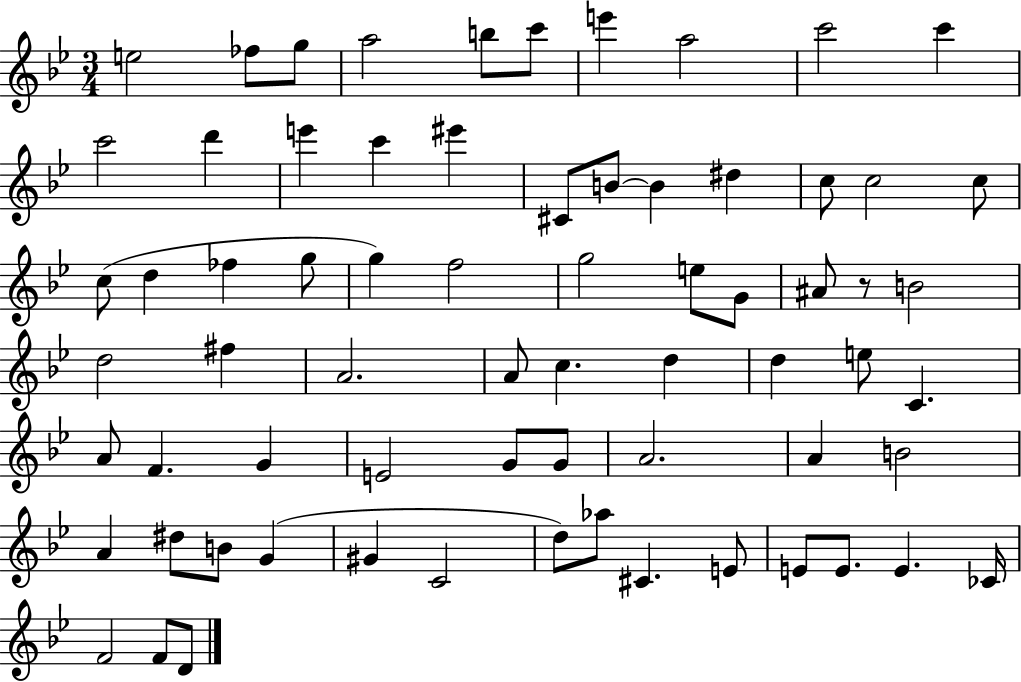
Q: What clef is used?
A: treble